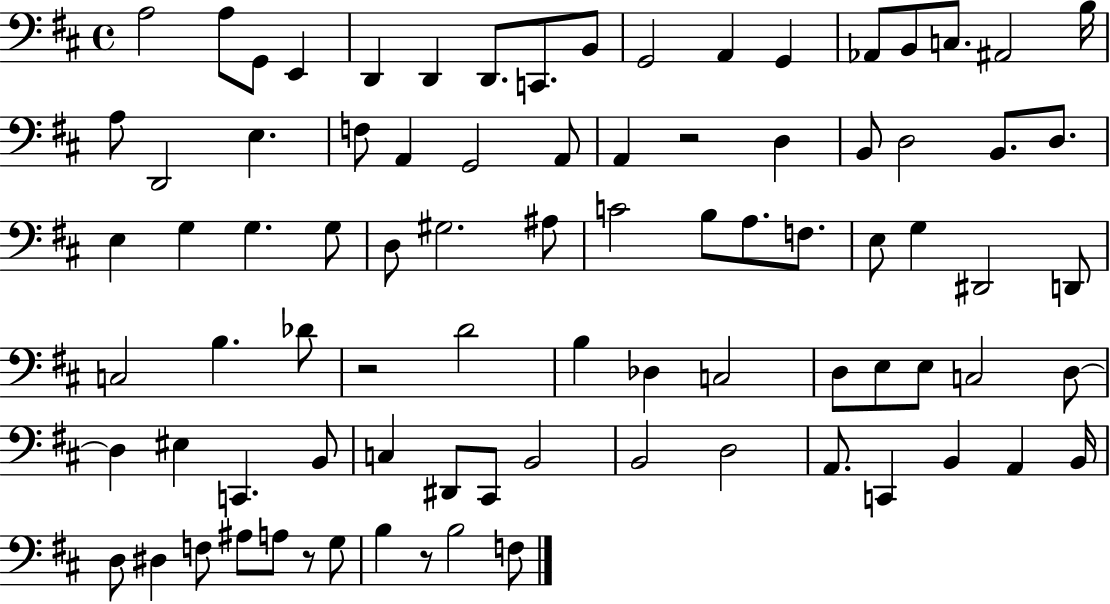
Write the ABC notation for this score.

X:1
T:
M:C
L:1/8
K:D clef=bass
A,4 A, G,, E,,2 | D,,2 D,,2 D,,3/2 =C,,3/2 B,, | G,,4 A,,2 G,,2 | _A,, B,, =C,3/2 ^A,,4 B,/2 |
A, D,,4 E,3 | =F, A,,2 G,,4 A,, | A,,2 z4 D,2 | B,, D,4 B,,3/2 D,3/2 |
E,2 G,2 G,3 G, | D, ^G,6 ^A, | =C4 B, A,3/2 =F,3/2 | E, G,2 ^D,,4 =D,, |
=C,4 B,3 _D | z4 D4 | B,2 _D,2 =C,4 | D, E, E, =C,4 D,- |
D,2 ^E,2 =C,,3 B,, | =C,2 ^D,, ^C,, B,,4 | B,,4 D,4 | A,,3/2 =C,,2 B,,2 A,,2 B,,/2 |
D, ^D,2 =F, ^A, =A, z G, | B,2 z B,4 =F, |]